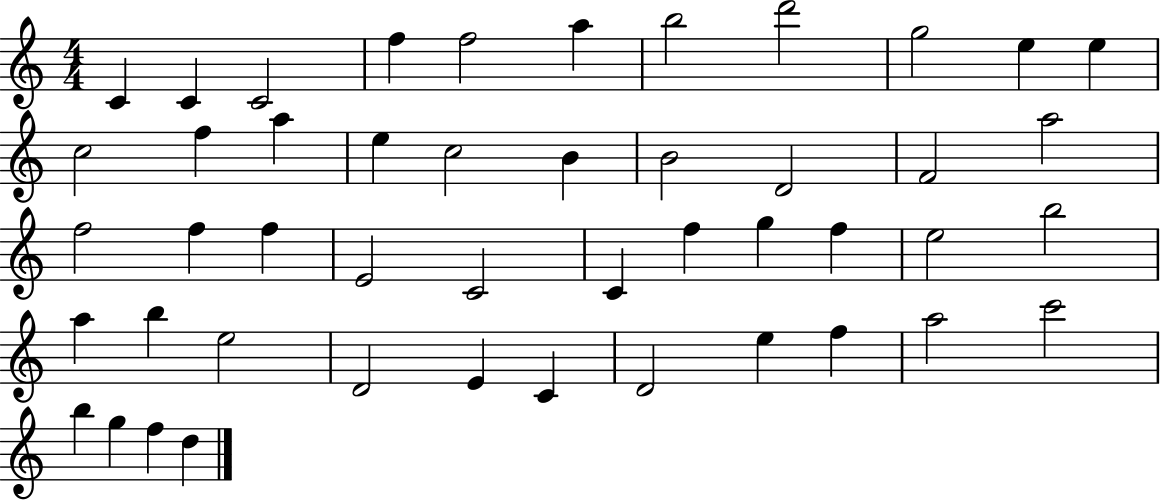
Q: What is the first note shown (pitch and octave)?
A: C4